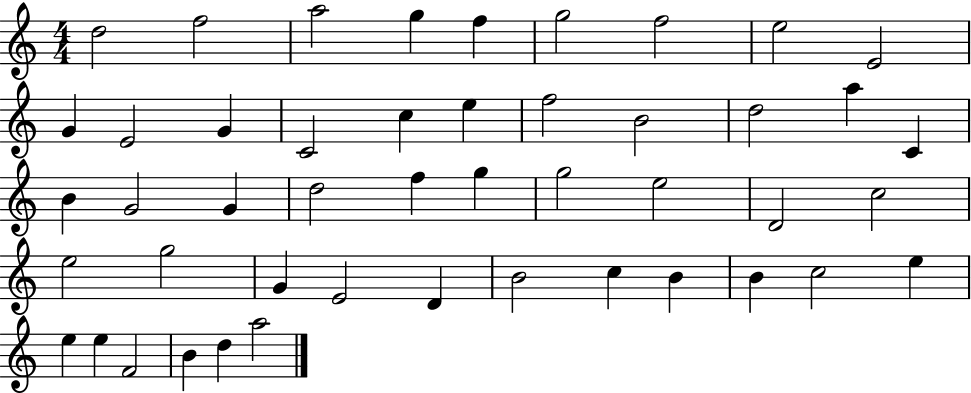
D5/h F5/h A5/h G5/q F5/q G5/h F5/h E5/h E4/h G4/q E4/h G4/q C4/h C5/q E5/q F5/h B4/h D5/h A5/q C4/q B4/q G4/h G4/q D5/h F5/q G5/q G5/h E5/h D4/h C5/h E5/h G5/h G4/q E4/h D4/q B4/h C5/q B4/q B4/q C5/h E5/q E5/q E5/q F4/h B4/q D5/q A5/h